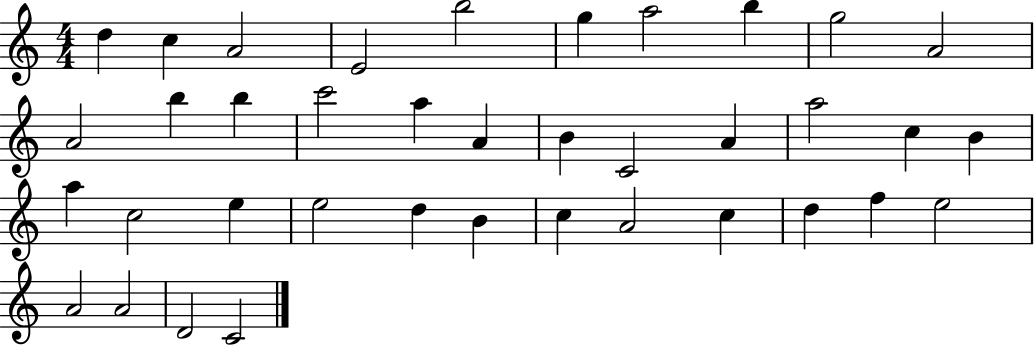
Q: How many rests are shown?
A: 0